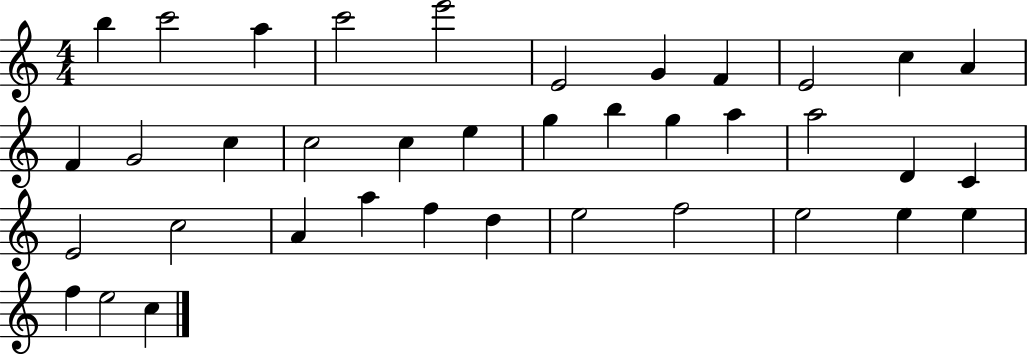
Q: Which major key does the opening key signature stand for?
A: C major